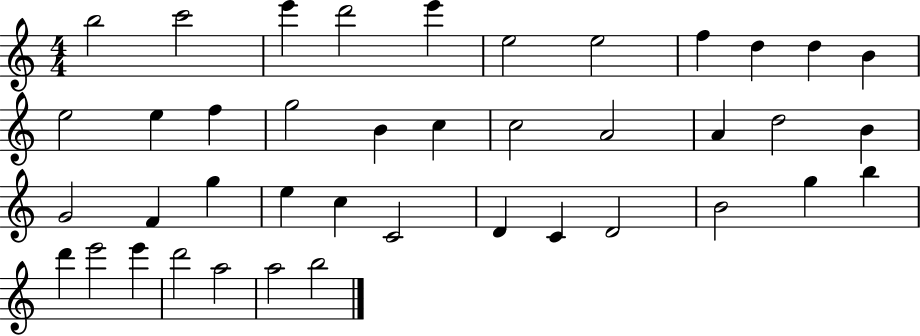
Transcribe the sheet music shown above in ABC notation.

X:1
T:
M:4/4
L:1/8
K:C
b4 c'4 | e'2 d'4 e'2 | e4 e4 | f2 d2 d2 B2 |
e4 e2 f2 | g4 B2 c2 | c4 A4 | A2 d4 B2 |
G4 F2 g2 | e2 c2 C4 | D2 C2 D4 | B4 g2 b2 |
d'2 e'4 e'2 | d'4 a4 | a4 b4 |]